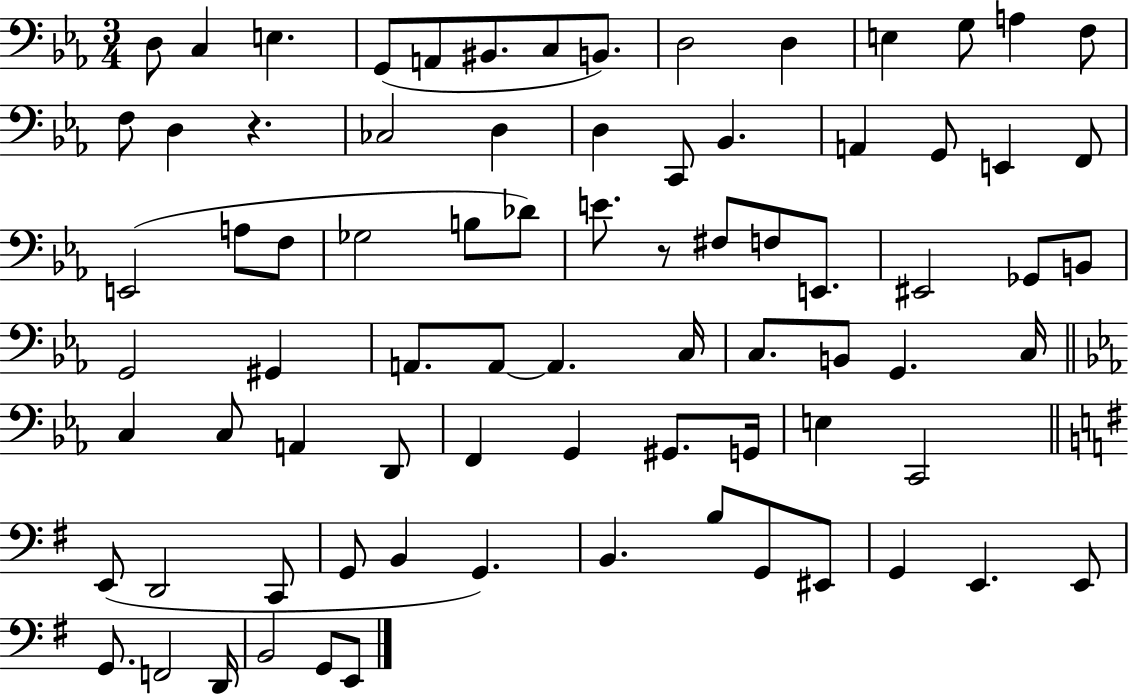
X:1
T:
M:3/4
L:1/8
K:Eb clef=bass
D, C,2 =E,3 | (G,, =A,, ^B,,3/2 C, =B,,3/2) | D,4 D,2 | =E,2 G, =A,2 F, |
F, D,2 z3 | _C,4 D,2 | D,2 C,, B,,3 | =A,,2 G,, =E,,2 F,, |
(=E,,4 =A, F, | _G,4 =B, _D) | =E3/2 z ^F, =F, =E,,3/2 | ^E,,4 _G,, =B,, |
G,,4 ^G,,2 | =A,,3/2 =A,,- =A,,3 C,/2 | C,3/2 =B,, G,,3 C,/2 ||
K:Eb clef=bass
C,2 C, =A,,2 D,, | F,,2 G,,2 ^G,,3/2 =G,,/2 | =E,2 C,,4 ||
K:Em clef=bass
(E,, D,,4 C,, | G,, B,,2 G,,3) | B,,3 B, G,, ^E,, | G,,2 E,,3 E,, |
G,,3/2 =F,,4 D,,/2 | B,,4 G,, E,, |]